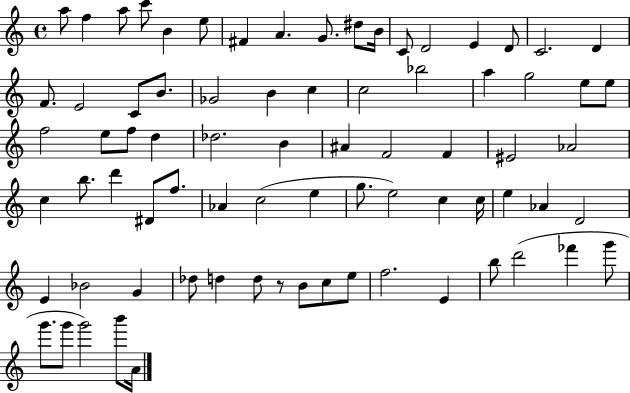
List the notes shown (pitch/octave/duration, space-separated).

A5/e F5/q A5/e C6/e B4/q E5/e F#4/q A4/q. G4/e. D#5/e B4/s C4/e D4/h E4/q D4/e C4/h. D4/q F4/e. E4/h C4/e B4/e. Gb4/h B4/q C5/q C5/h Bb5/h A5/q G5/h E5/e E5/e F5/h E5/e F5/e D5/q Db5/h. B4/q A#4/q F4/h F4/q E#4/h Ab4/h C5/q B5/e. D6/q D#4/e F5/e. Ab4/q C5/h E5/q G5/e. E5/h C5/q C5/s E5/q Ab4/q D4/h E4/q Bb4/h G4/q Db5/e D5/q D5/e R/e B4/e C5/e E5/e F5/h. E4/q B5/e D6/h Fb6/q G6/e G6/e. G6/e G6/h B6/e A4/s